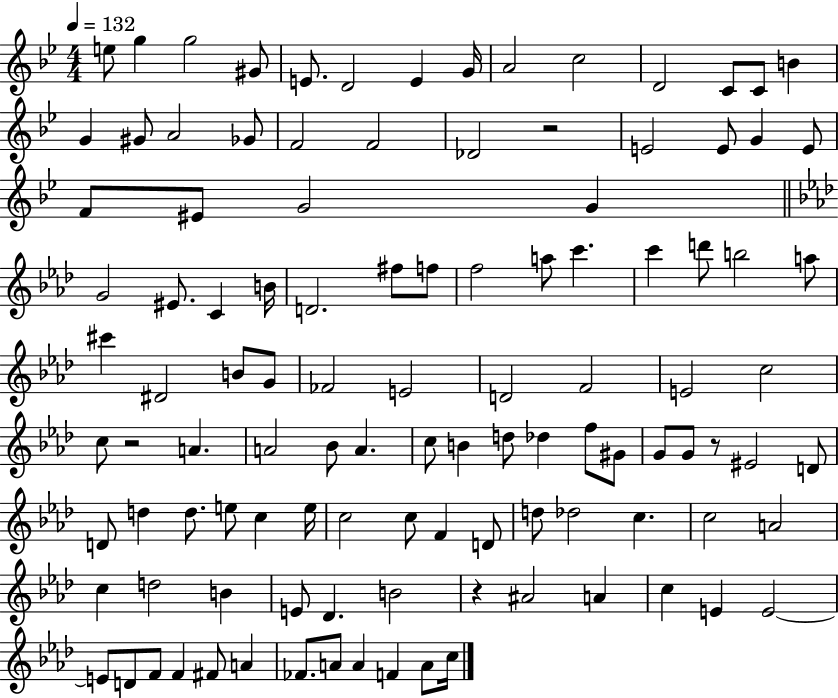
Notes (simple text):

E5/e G5/q G5/h G#4/e E4/e. D4/h E4/q G4/s A4/h C5/h D4/h C4/e C4/e B4/q G4/q G#4/e A4/h Gb4/e F4/h F4/h Db4/h R/h E4/h E4/e G4/q E4/e F4/e E#4/e G4/h G4/q G4/h E#4/e. C4/q B4/s D4/h. F#5/e F5/e F5/h A5/e C6/q. C6/q D6/e B5/h A5/e C#6/q D#4/h B4/e G4/e Fb4/h E4/h D4/h F4/h E4/h C5/h C5/e R/h A4/q. A4/h Bb4/e A4/q. C5/e B4/q D5/e Db5/q F5/e G#4/e G4/e G4/e R/e E#4/h D4/e D4/e D5/q D5/e. E5/e C5/q E5/s C5/h C5/e F4/q D4/e D5/e Db5/h C5/q. C5/h A4/h C5/q D5/h B4/q E4/e Db4/q. B4/h R/q A#4/h A4/q C5/q E4/q E4/h E4/e D4/e F4/e F4/q F#4/e A4/q Fb4/e. A4/e A4/q F4/q A4/e C5/s